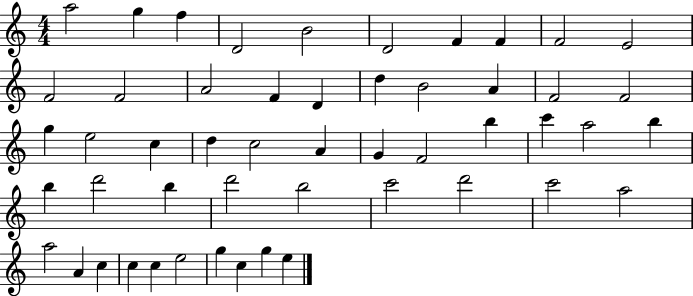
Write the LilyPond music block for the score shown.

{
  \clef treble
  \numericTimeSignature
  \time 4/4
  \key c \major
  a''2 g''4 f''4 | d'2 b'2 | d'2 f'4 f'4 | f'2 e'2 | \break f'2 f'2 | a'2 f'4 d'4 | d''4 b'2 a'4 | f'2 f'2 | \break g''4 e''2 c''4 | d''4 c''2 a'4 | g'4 f'2 b''4 | c'''4 a''2 b''4 | \break b''4 d'''2 b''4 | d'''2 b''2 | c'''2 d'''2 | c'''2 a''2 | \break a''2 a'4 c''4 | c''4 c''4 e''2 | g''4 c''4 g''4 e''4 | \bar "|."
}